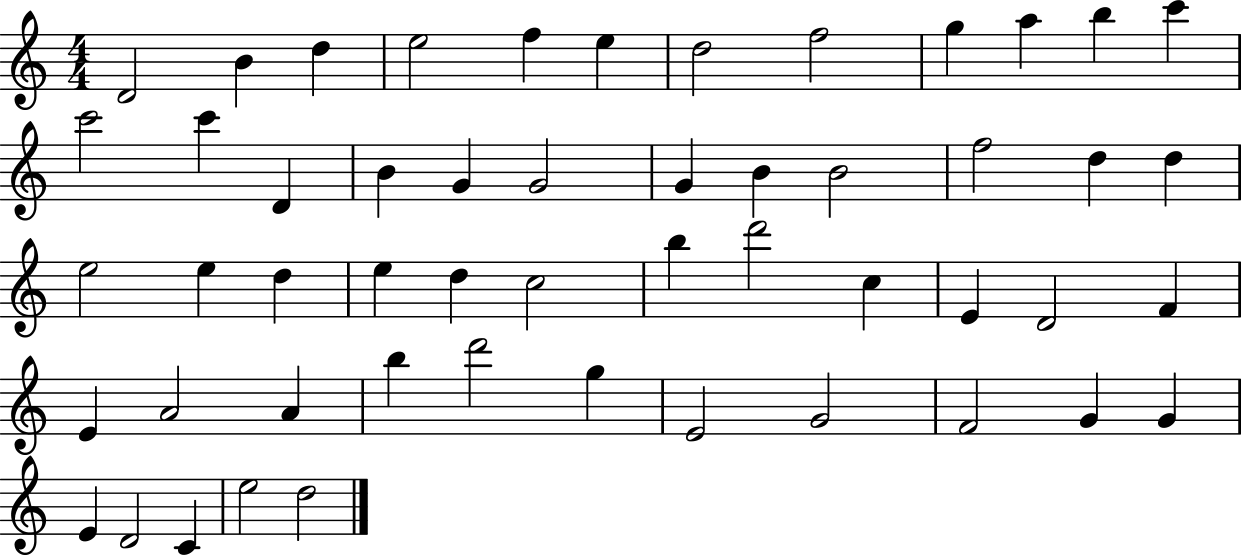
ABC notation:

X:1
T:
M:4/4
L:1/8
K:C
D4 B2 d2 | e4 f2 e2 | d4 f4 | g2 a2 b2 c'2 |
c'4 c'2 D2 | B2 G2 G4 | G2 B2 B4 | f4 d2 d2 |
e4 e2 d2 | e2 d2 c4 | b2 d'4 c2 | E2 D4 F2 |
E2 A4 A2 | b2 d'4 g2 | E4 G4 | F4 G2 G2 |
E2 D4 C2 | e4 d4 |]